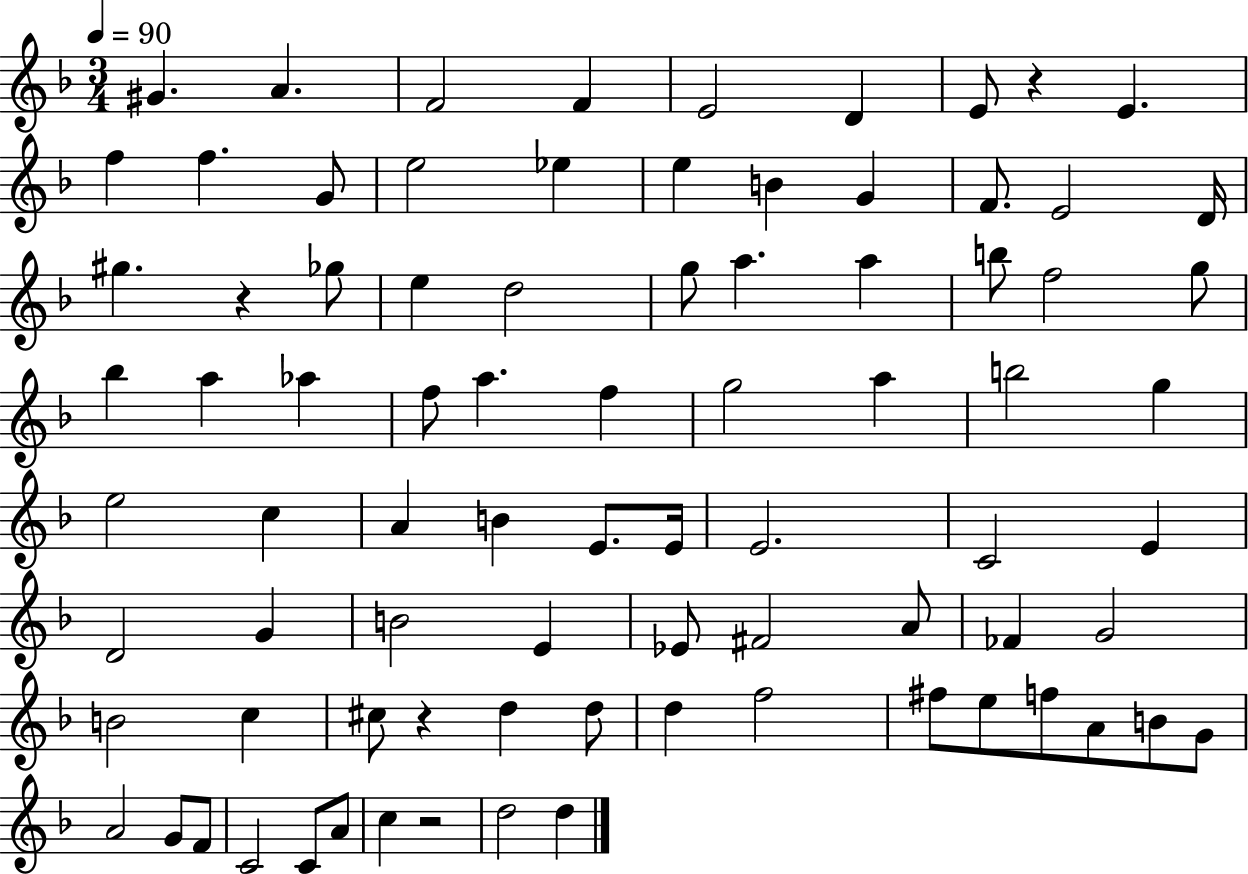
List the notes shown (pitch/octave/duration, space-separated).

G#4/q. A4/q. F4/h F4/q E4/h D4/q E4/e R/q E4/q. F5/q F5/q. G4/e E5/h Eb5/q E5/q B4/q G4/q F4/e. E4/h D4/s G#5/q. R/q Gb5/e E5/q D5/h G5/e A5/q. A5/q B5/e F5/h G5/e Bb5/q A5/q Ab5/q F5/e A5/q. F5/q G5/h A5/q B5/h G5/q E5/h C5/q A4/q B4/q E4/e. E4/s E4/h. C4/h E4/q D4/h G4/q B4/h E4/q Eb4/e F#4/h A4/e Fb4/q G4/h B4/h C5/q C#5/e R/q D5/q D5/e D5/q F5/h F#5/e E5/e F5/e A4/e B4/e G4/e A4/h G4/e F4/e C4/h C4/e A4/e C5/q R/h D5/h D5/q